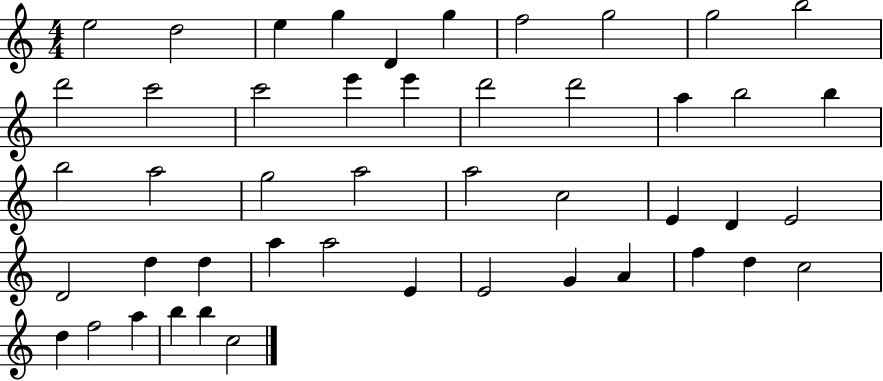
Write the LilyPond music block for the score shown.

{
  \clef treble
  \numericTimeSignature
  \time 4/4
  \key c \major
  e''2 d''2 | e''4 g''4 d'4 g''4 | f''2 g''2 | g''2 b''2 | \break d'''2 c'''2 | c'''2 e'''4 e'''4 | d'''2 d'''2 | a''4 b''2 b''4 | \break b''2 a''2 | g''2 a''2 | a''2 c''2 | e'4 d'4 e'2 | \break d'2 d''4 d''4 | a''4 a''2 e'4 | e'2 g'4 a'4 | f''4 d''4 c''2 | \break d''4 f''2 a''4 | b''4 b''4 c''2 | \bar "|."
}